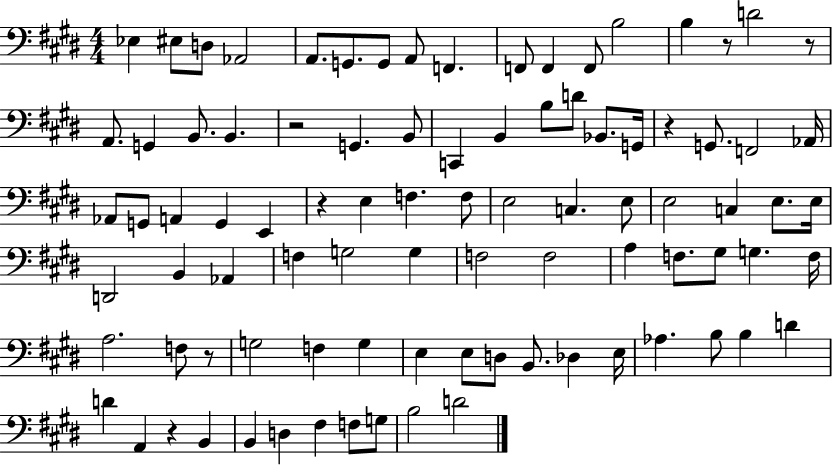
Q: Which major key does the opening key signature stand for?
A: E major